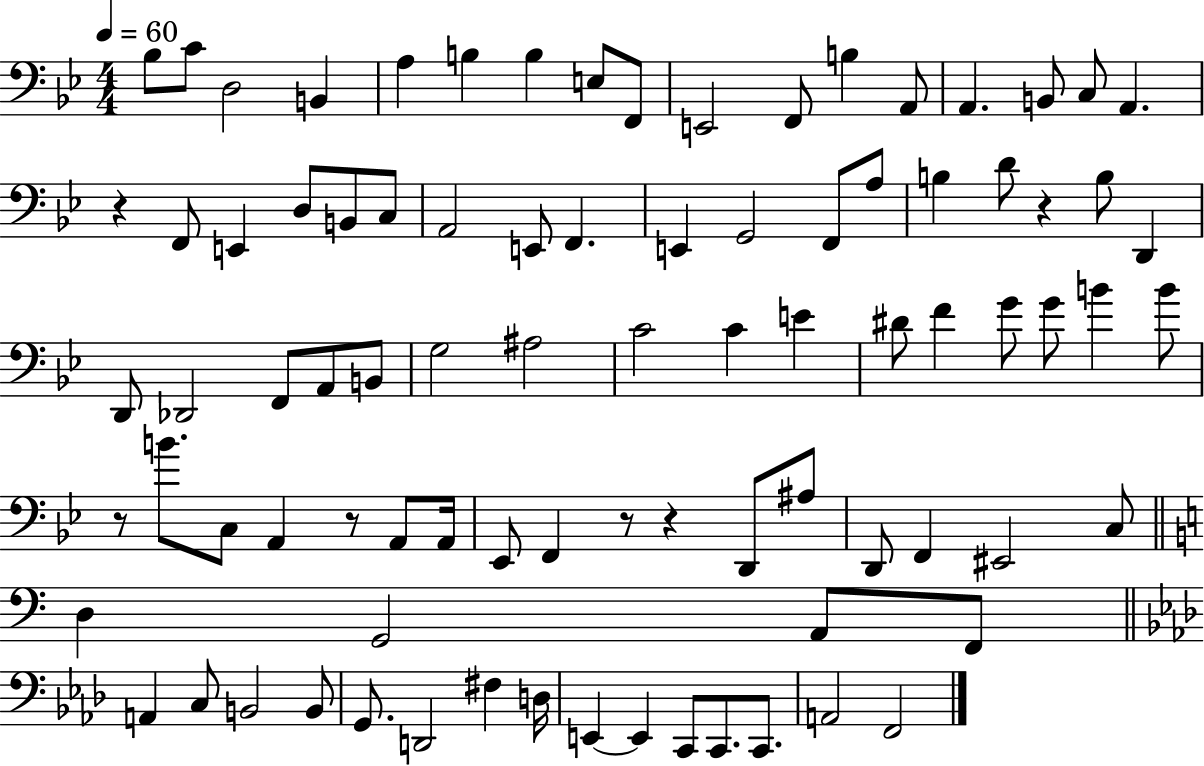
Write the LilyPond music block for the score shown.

{
  \clef bass
  \numericTimeSignature
  \time 4/4
  \key bes \major
  \tempo 4 = 60
  bes8 c'8 d2 b,4 | a4 b4 b4 e8 f,8 | e,2 f,8 b4 a,8 | a,4. b,8 c8 a,4. | \break r4 f,8 e,4 d8 b,8 c8 | a,2 e,8 f,4. | e,4 g,2 f,8 a8 | b4 d'8 r4 b8 d,4 | \break d,8 des,2 f,8 a,8 b,8 | g2 ais2 | c'2 c'4 e'4 | dis'8 f'4 g'8 g'8 b'4 b'8 | \break r8 b'8. c8 a,4 r8 a,8 a,16 | ees,8 f,4 r8 r4 d,8 ais8 | d,8 f,4 eis,2 c8 | \bar "||" \break \key a \minor d4 g,2 a,8 f,8 | \bar "||" \break \key aes \major a,4 c8 b,2 b,8 | g,8. d,2 fis4 d16 | e,4~ e,4 c,8 c,8. c,8. | a,2 f,2 | \break \bar "|."
}